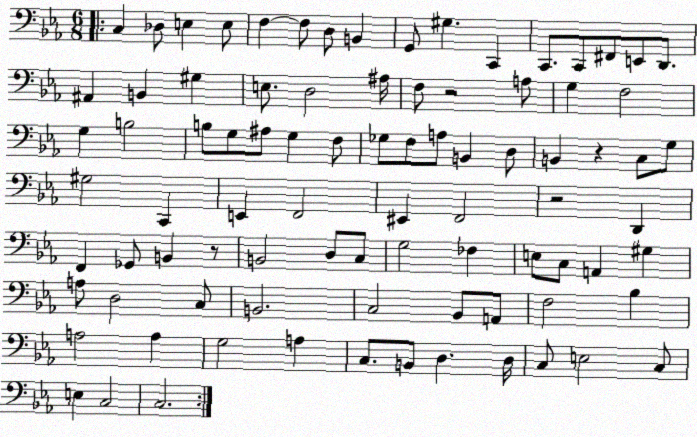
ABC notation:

X:1
T:
M:6/8
L:1/8
K:Eb clef=bass
|: C,2 _D, =E,2 =E, | F,2- F, D, =B,,2 | G,, ^G,3 C,,2 | C,,3/2 C,, ^F,, =E,, D,,3/2 |
^A,,2 =B,,2 ^G,2 | =E,3/2 D,4 ^A,/2 | F, z4 =A, | G,2 F,4 |
G,2 =B,4 | =B, G, ^A, G,2 F, | _G, F, =A, =B,,2 D, | =B,,2 z2 C, G, |
^G,4 C,,2 | =E,,2 F,,4 | ^E,,2 F,,4 | z4 D,,2 |
F,,2 _G,, =B,,2 z | =B,,4 D, C, | G,4 _F,2 | =E, C, =A,,2 ^G,2 |
=A, D,4 C, | =B,,6 | C,4 B,, =A,, | F,4 B,2 |
=A,4 =A,2 | G,4 =A,2 | C,3/2 =B,, D,3 D,/2 | C, =E,4 C, |
=E,2 C,4 | C,6 :|